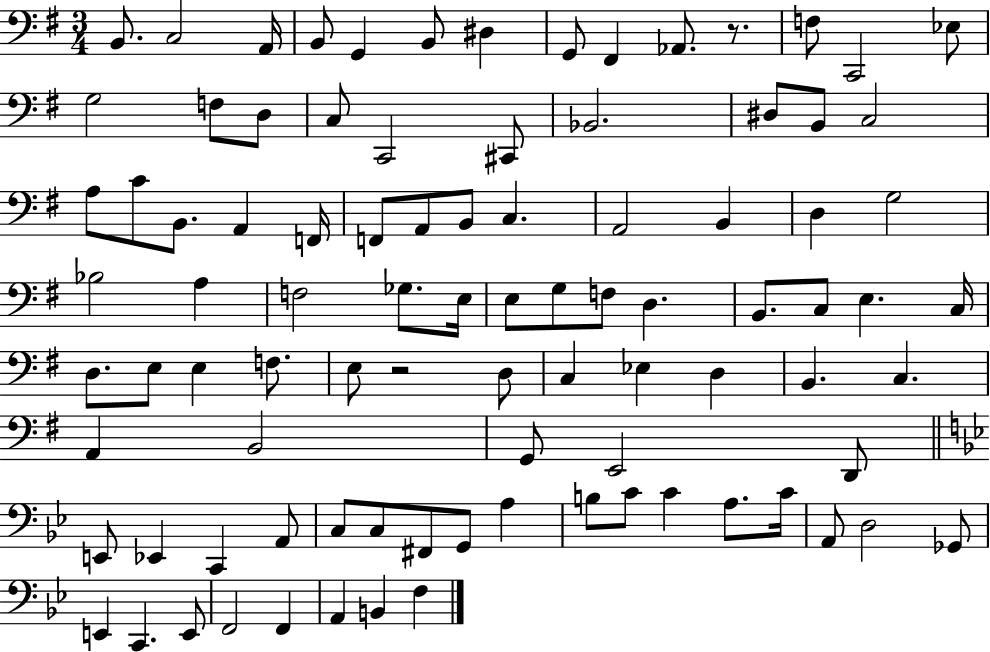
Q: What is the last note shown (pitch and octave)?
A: F3